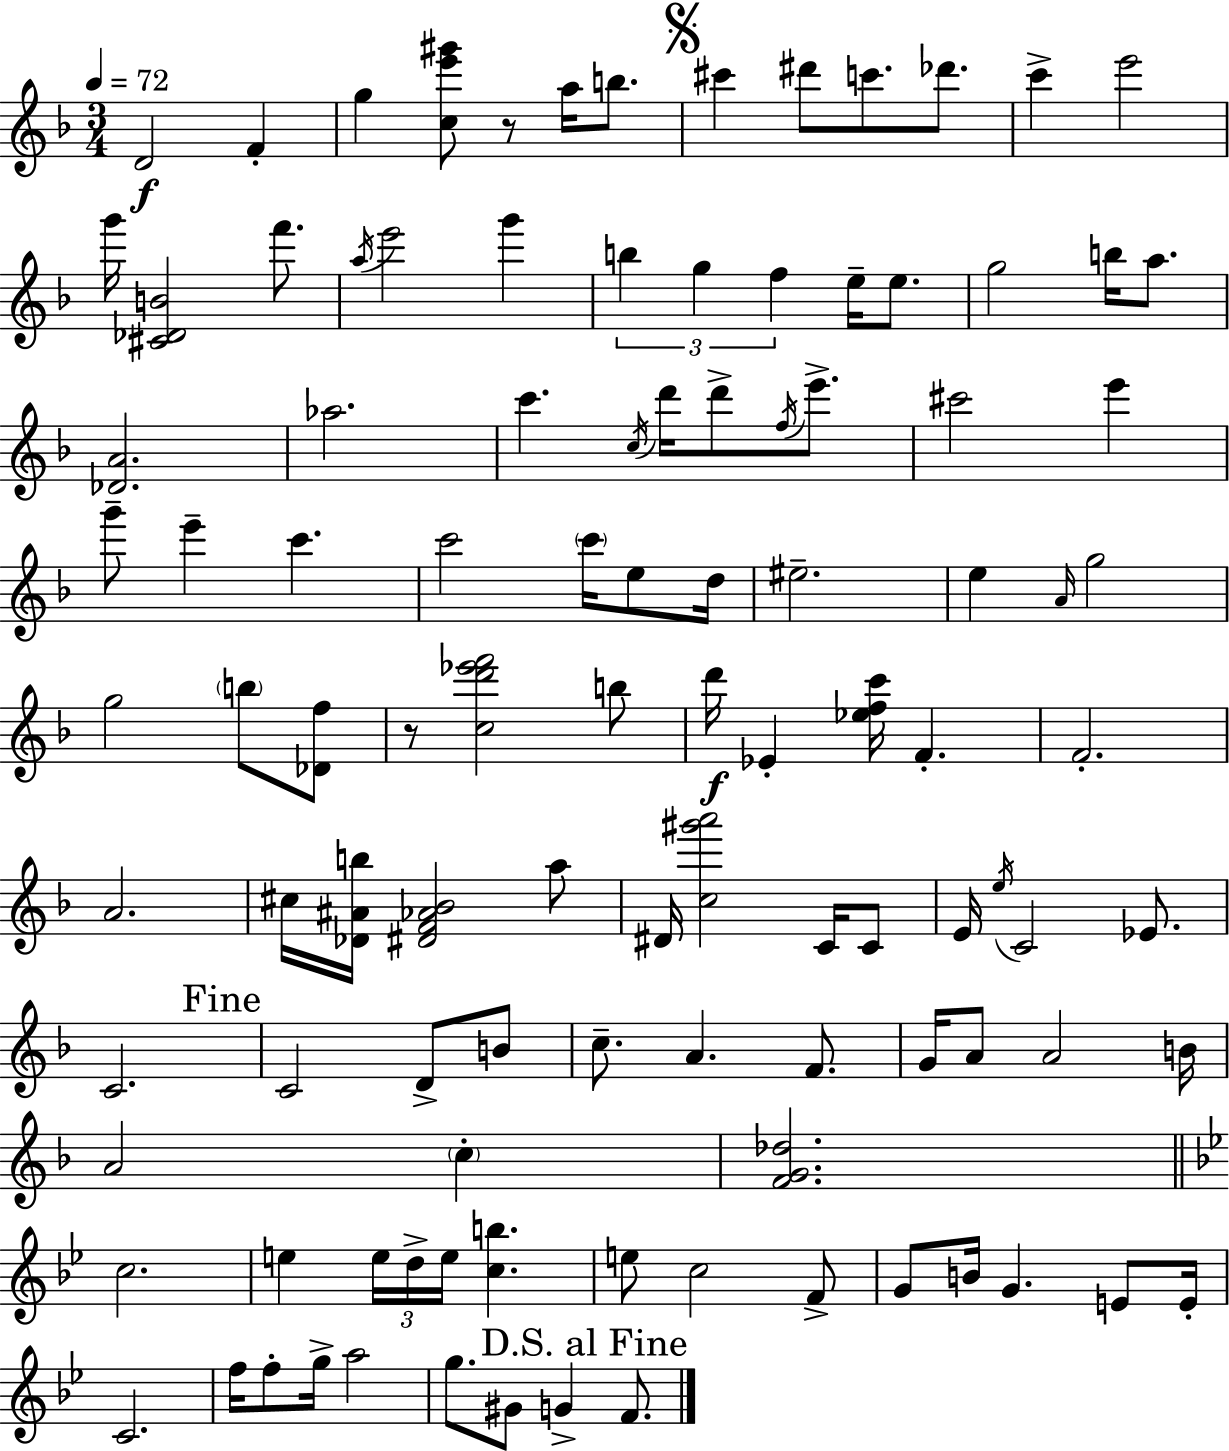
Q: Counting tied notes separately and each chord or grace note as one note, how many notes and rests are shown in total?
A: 109